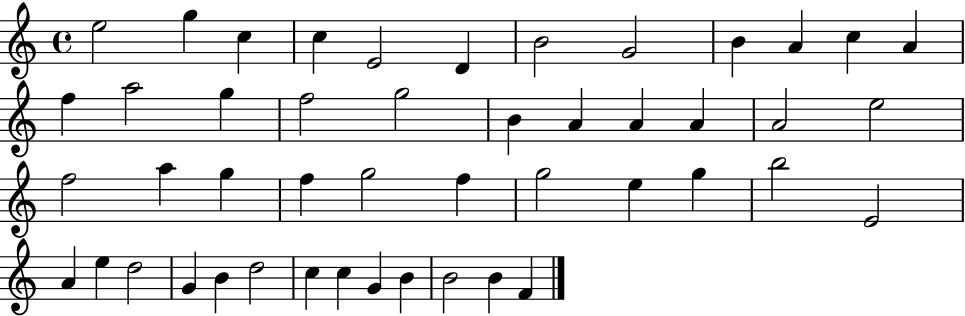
E5/h G5/q C5/q C5/q E4/h D4/q B4/h G4/h B4/q A4/q C5/q A4/q F5/q A5/h G5/q F5/h G5/h B4/q A4/q A4/q A4/q A4/h E5/h F5/h A5/q G5/q F5/q G5/h F5/q G5/h E5/q G5/q B5/h E4/h A4/q E5/q D5/h G4/q B4/q D5/h C5/q C5/q G4/q B4/q B4/h B4/q F4/q